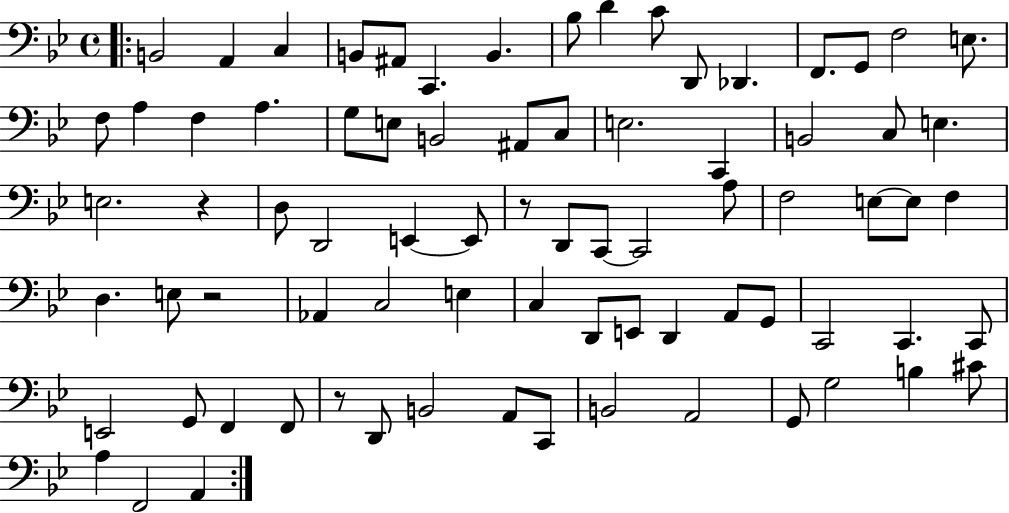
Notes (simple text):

B2/h A2/q C3/q B2/e A#2/e C2/q. B2/q. Bb3/e D4/q C4/e D2/e Db2/q. F2/e. G2/e F3/h E3/e. F3/e A3/q F3/q A3/q. G3/e E3/e B2/h A#2/e C3/e E3/h. C2/q B2/h C3/e E3/q. E3/h. R/q D3/e D2/h E2/q E2/e R/e D2/e C2/e C2/h A3/e F3/h E3/e E3/e F3/q D3/q. E3/e R/h Ab2/q C3/h E3/q C3/q D2/e E2/e D2/q A2/e G2/e C2/h C2/q. C2/e E2/h G2/e F2/q F2/e R/e D2/e B2/h A2/e C2/e B2/h A2/h G2/e G3/h B3/q C#4/e A3/q F2/h A2/q